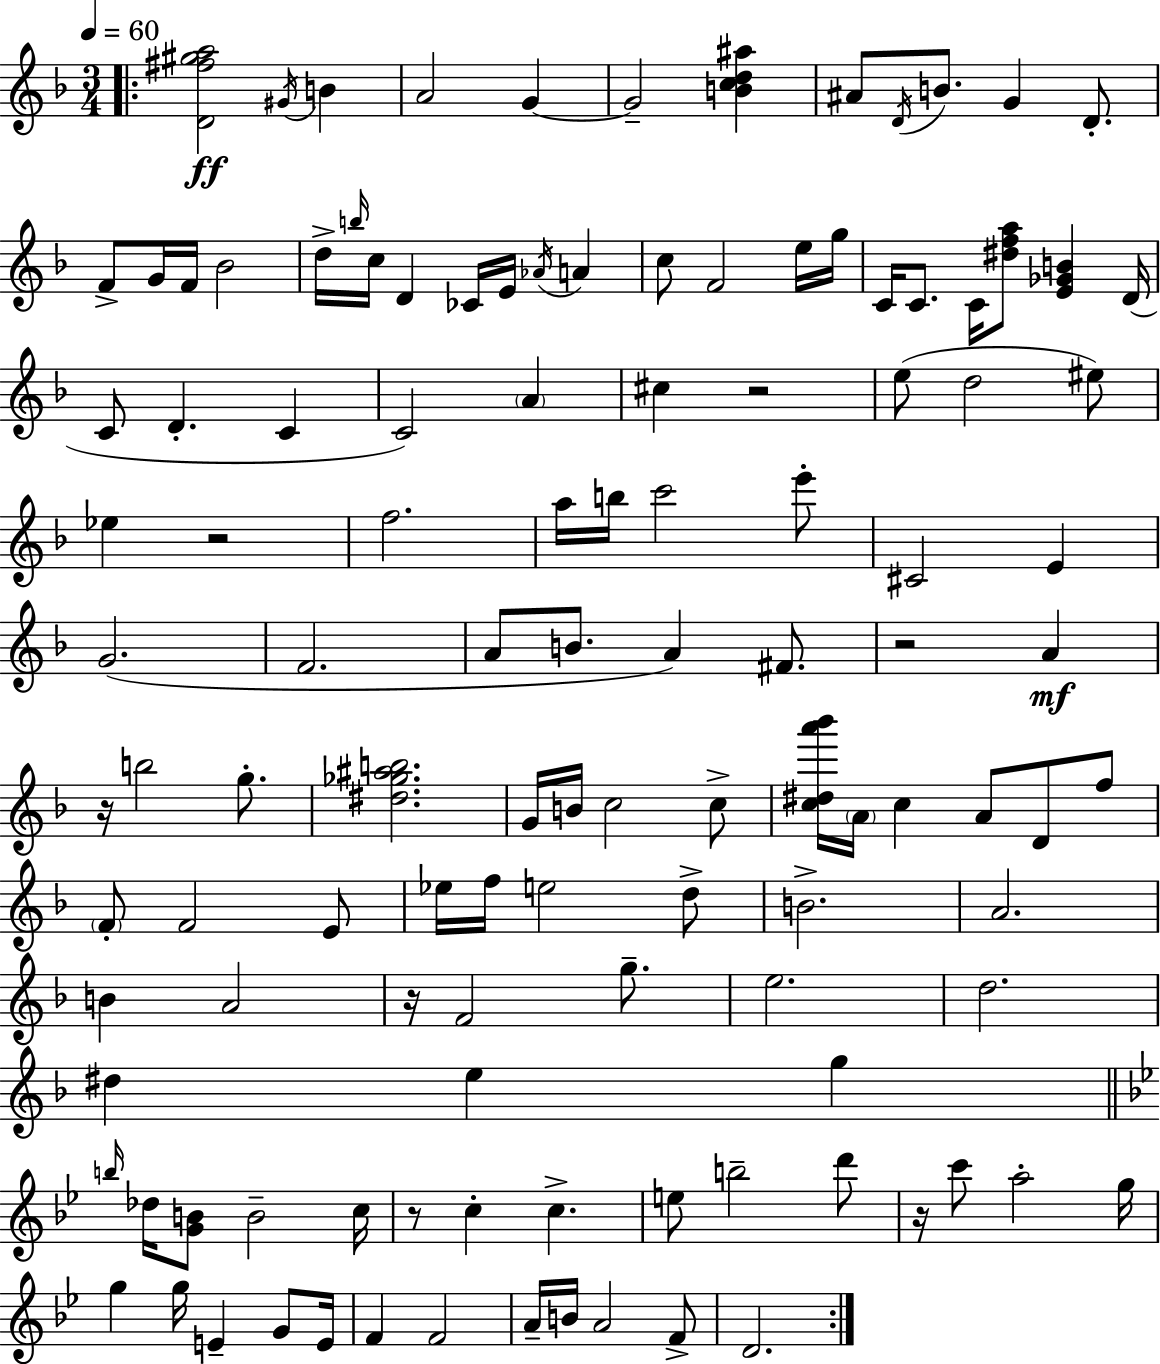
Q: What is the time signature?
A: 3/4